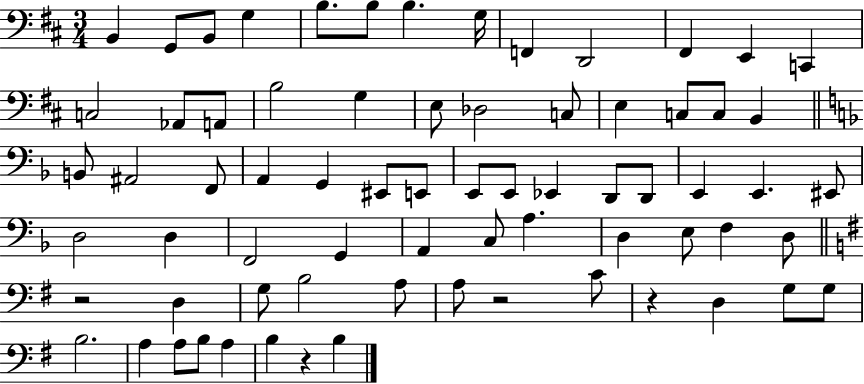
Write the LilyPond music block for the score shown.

{
  \clef bass
  \numericTimeSignature
  \time 3/4
  \key d \major
  b,4 g,8 b,8 g4 | b8. b8 b4. g16 | f,4 d,2 | fis,4 e,4 c,4 | \break c2 aes,8 a,8 | b2 g4 | e8 des2 c8 | e4 c8 c8 b,4 | \break \bar "||" \break \key f \major b,8 ais,2 f,8 | a,4 g,4 eis,8 e,8 | e,8 e,8 ees,4 d,8 d,8 | e,4 e,4. eis,8 | \break d2 d4 | f,2 g,4 | a,4 c8 a4. | d4 e8 f4 d8 | \break \bar "||" \break \key g \major r2 d4 | g8 b2 a8 | a8 r2 c'8 | r4 d4 g8 g8 | \break b2. | a4 a8 b8 a4 | b4 r4 b4 | \bar "|."
}